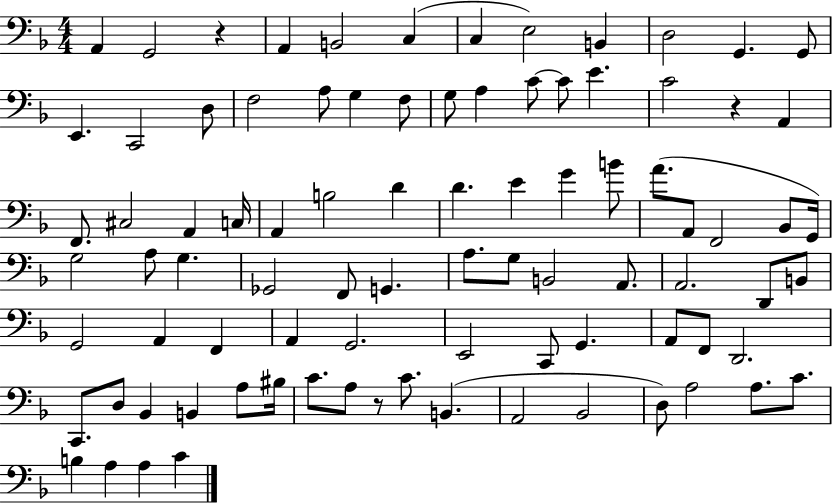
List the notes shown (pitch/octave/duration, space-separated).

A2/q G2/h R/q A2/q B2/h C3/q C3/q E3/h B2/q D3/h G2/q. G2/e E2/q. C2/h D3/e F3/h A3/e G3/q F3/e G3/e A3/q C4/e C4/e E4/q. C4/h R/q A2/q F2/e. C#3/h A2/q C3/s A2/q B3/h D4/q D4/q. E4/q G4/q B4/e A4/e. A2/e F2/h Bb2/e G2/s G3/h A3/e G3/q. Gb2/h F2/e G2/q. A3/e. G3/e B2/h A2/e. A2/h. D2/e B2/e G2/h A2/q F2/q A2/q G2/h. E2/h C2/e G2/q. A2/e F2/e D2/h. C2/e. D3/e Bb2/q B2/q A3/e B#3/s C4/e. A3/e R/e C4/e. B2/q. A2/h Bb2/h D3/e A3/h A3/e. C4/e. B3/q A3/q A3/q C4/q